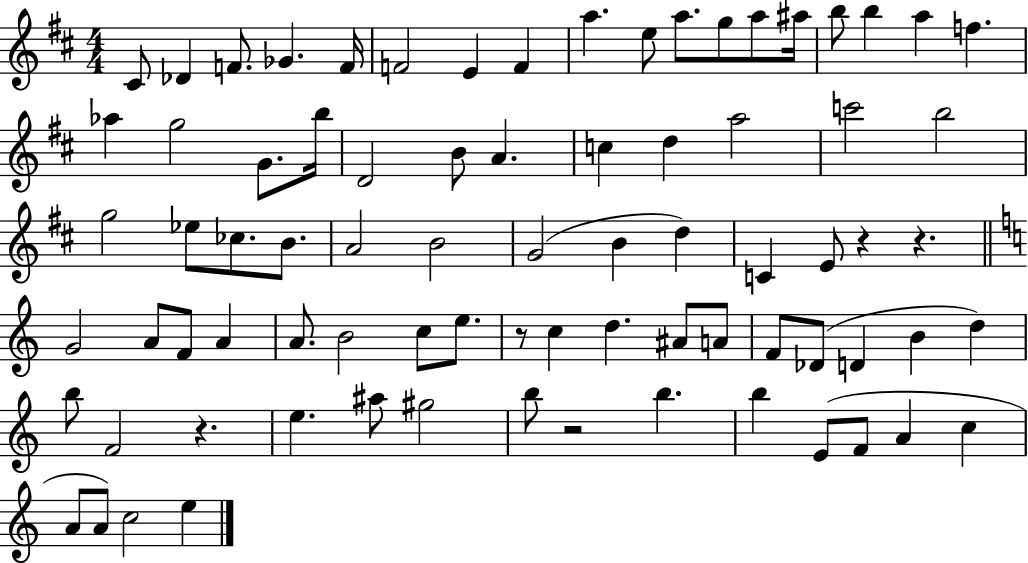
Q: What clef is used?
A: treble